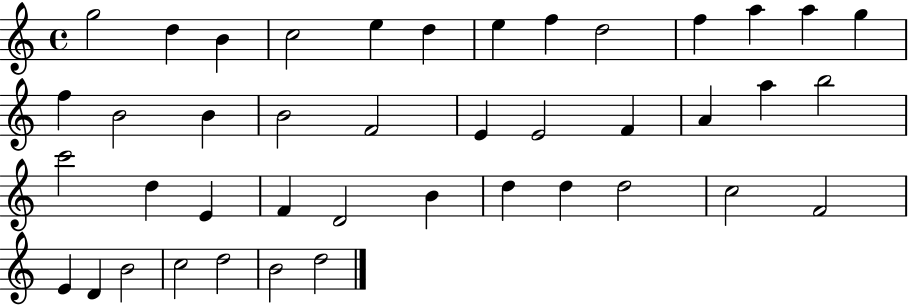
{
  \clef treble
  \time 4/4
  \defaultTimeSignature
  \key c \major
  g''2 d''4 b'4 | c''2 e''4 d''4 | e''4 f''4 d''2 | f''4 a''4 a''4 g''4 | \break f''4 b'2 b'4 | b'2 f'2 | e'4 e'2 f'4 | a'4 a''4 b''2 | \break c'''2 d''4 e'4 | f'4 d'2 b'4 | d''4 d''4 d''2 | c''2 f'2 | \break e'4 d'4 b'2 | c''2 d''2 | b'2 d''2 | \bar "|."
}